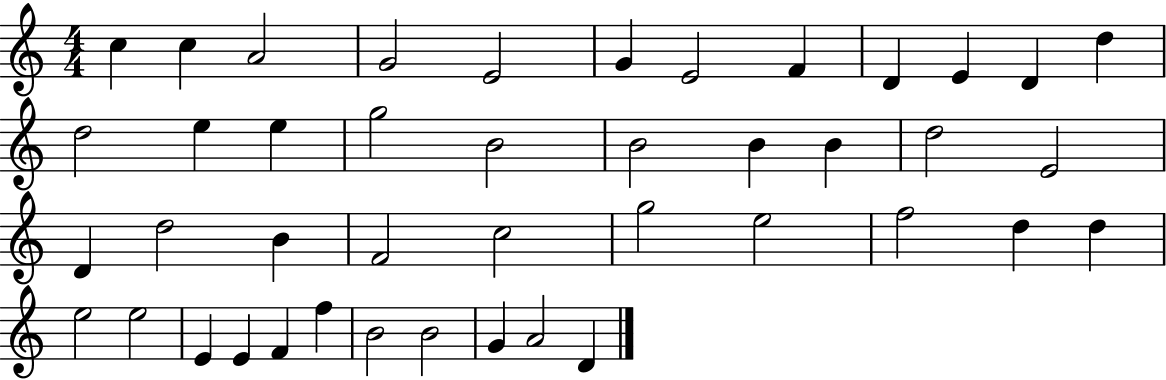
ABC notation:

X:1
T:
M:4/4
L:1/8
K:C
c2 c2 A4 | G4 E4 | G2 E4 F2 | D2 E2 D2 d2 |
d4 e2 e2 | g4 B4 | B4 B2 B2 | d4 E4 |
D2 d4 B2 | F4 c4 | g4 e4 | f4 d2 d2 |
e4 e4 | E2 E2 F2 f2 | B4 B4 | G2 A4 D2 |]